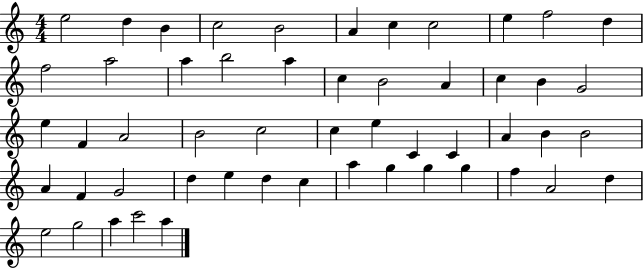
X:1
T:
M:4/4
L:1/8
K:C
e4 d2 B2 | c4 B4 | A2 c2 c4 | e2 f4 d2 |
f4 a4 | a2 b4 a2 | c2 B4 A2 | c2 B2 G4 |
e2 F2 A4 | B4 c4 | c2 e2 C2 C2 | A2 B2 B4 |
A2 F2 G4 | d2 e2 d2 c2 | a2 g2 g2 g2 | f2 A4 d2 |
e4 g4 | a2 c'4 a2 |]